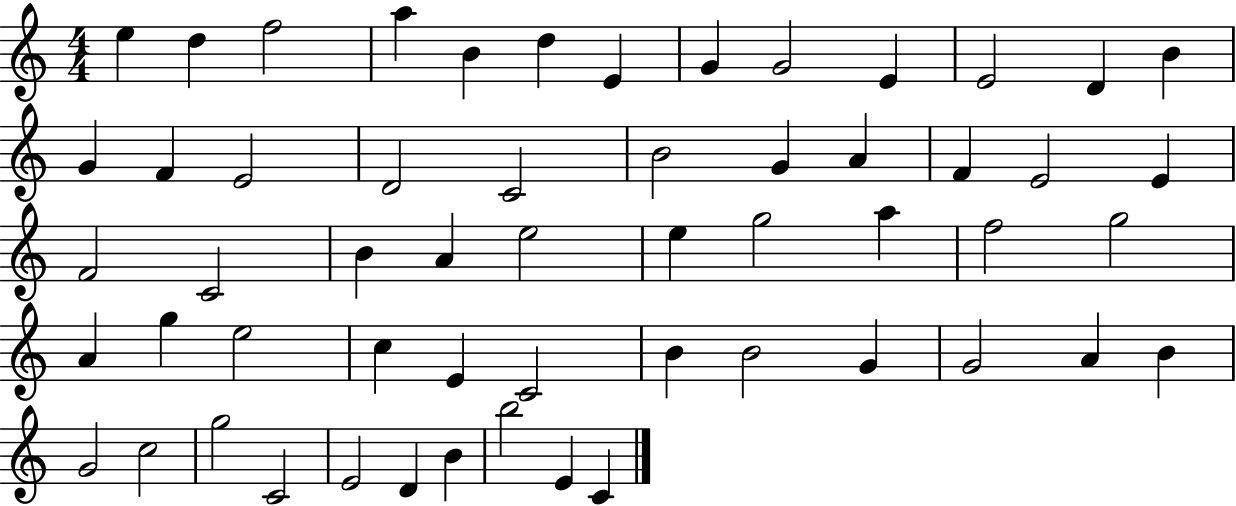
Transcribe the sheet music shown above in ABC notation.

X:1
T:
M:4/4
L:1/8
K:C
e2 d2 f4 | a2 B2 d2 E2 | G2 G4 E2 | E4 D2 B2 |
G2 F2 E4 | D4 C4 | B4 G2 A2 | F2 E4 E2 |
F4 C4 | B2 A2 e4 | e2 g4 a2 | f4 g4 |
A2 g2 e4 | c2 E2 C4 | B2 B4 G2 | G4 A2 B2 |
G4 c4 | g4 C4 | E4 D2 B2 | b4 E2 C2 |]